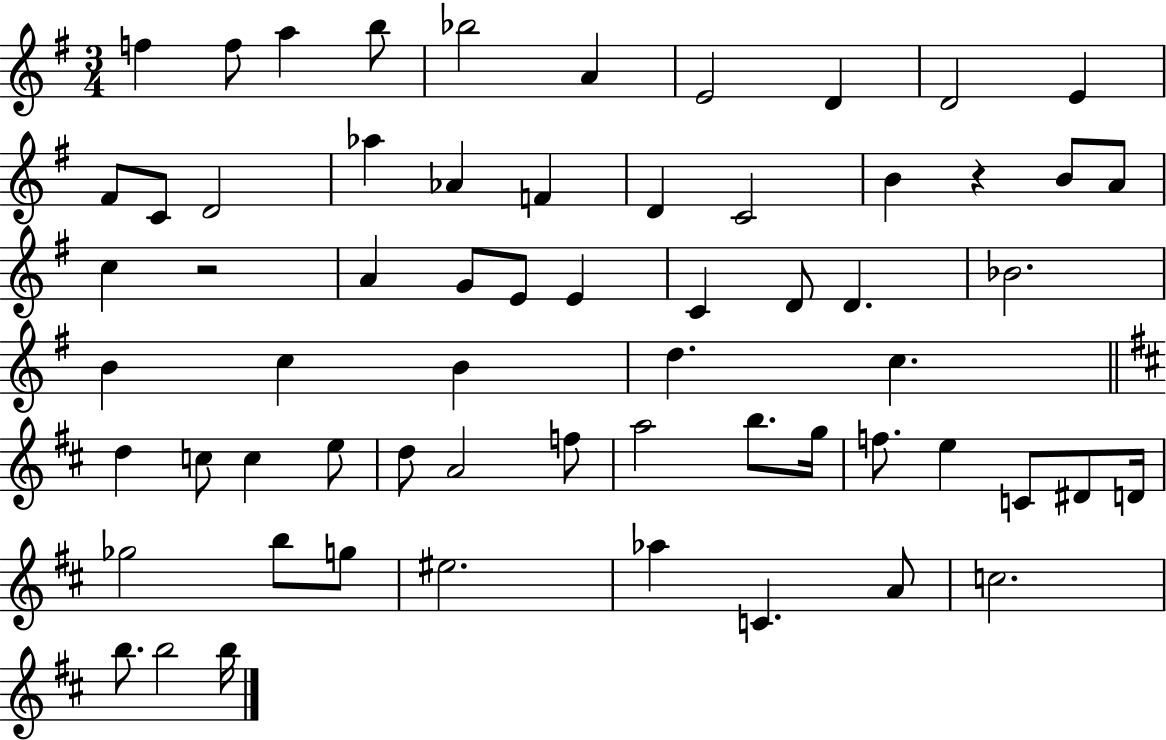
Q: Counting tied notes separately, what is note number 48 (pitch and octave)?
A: C4